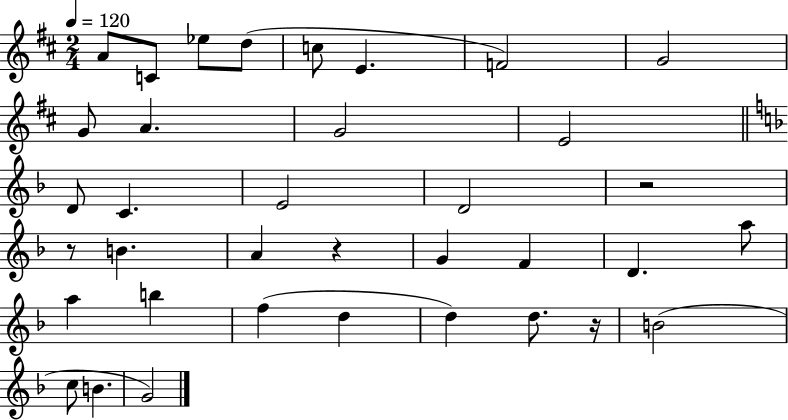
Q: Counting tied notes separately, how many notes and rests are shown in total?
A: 36